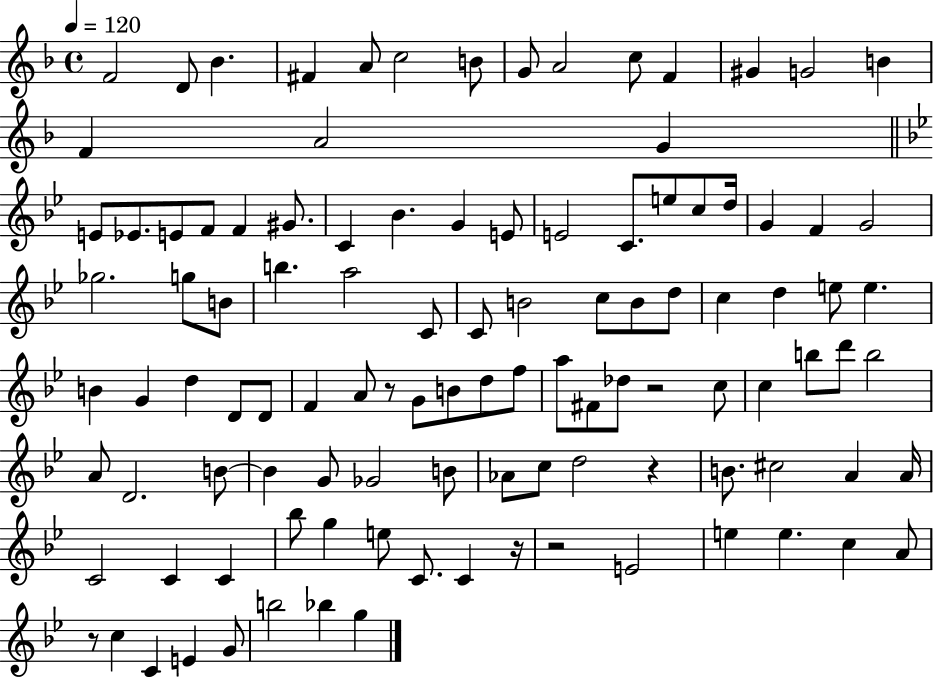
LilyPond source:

{
  \clef treble
  \time 4/4
  \defaultTimeSignature
  \key f \major
  \tempo 4 = 120
  f'2 d'8 bes'4. | fis'4 a'8 c''2 b'8 | g'8 a'2 c''8 f'4 | gis'4 g'2 b'4 | \break f'4 a'2 g'4 | \bar "||" \break \key g \minor e'8 ees'8. e'8 f'8 f'4 gis'8. | c'4 bes'4. g'4 e'8 | e'2 c'8. e''8 c''8 d''16 | g'4 f'4 g'2 | \break ges''2. g''8 b'8 | b''4. a''2 c'8 | c'8 b'2 c''8 b'8 d''8 | c''4 d''4 e''8 e''4. | \break b'4 g'4 d''4 d'8 d'8 | f'4 a'8 r8 g'8 b'8 d''8 f''8 | a''8 fis'8 des''8 r2 c''8 | c''4 b''8 d'''8 b''2 | \break a'8 d'2. b'8~ | b'4 g'8 ges'2 b'8 | aes'8 c''8 d''2 r4 | b'8. cis''2 a'4 a'16 | \break c'2 c'4 c'4 | bes''8 g''4 e''8 c'8. c'4 r16 | r2 e'2 | e''4 e''4. c''4 a'8 | \break r8 c''4 c'4 e'4 g'8 | b''2 bes''4 g''4 | \bar "|."
}